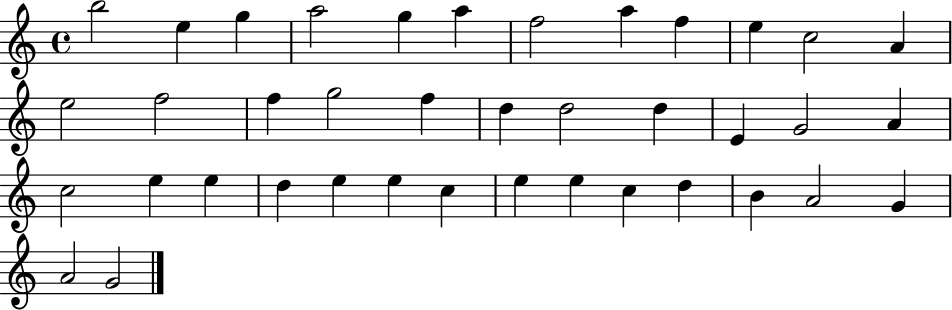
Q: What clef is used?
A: treble